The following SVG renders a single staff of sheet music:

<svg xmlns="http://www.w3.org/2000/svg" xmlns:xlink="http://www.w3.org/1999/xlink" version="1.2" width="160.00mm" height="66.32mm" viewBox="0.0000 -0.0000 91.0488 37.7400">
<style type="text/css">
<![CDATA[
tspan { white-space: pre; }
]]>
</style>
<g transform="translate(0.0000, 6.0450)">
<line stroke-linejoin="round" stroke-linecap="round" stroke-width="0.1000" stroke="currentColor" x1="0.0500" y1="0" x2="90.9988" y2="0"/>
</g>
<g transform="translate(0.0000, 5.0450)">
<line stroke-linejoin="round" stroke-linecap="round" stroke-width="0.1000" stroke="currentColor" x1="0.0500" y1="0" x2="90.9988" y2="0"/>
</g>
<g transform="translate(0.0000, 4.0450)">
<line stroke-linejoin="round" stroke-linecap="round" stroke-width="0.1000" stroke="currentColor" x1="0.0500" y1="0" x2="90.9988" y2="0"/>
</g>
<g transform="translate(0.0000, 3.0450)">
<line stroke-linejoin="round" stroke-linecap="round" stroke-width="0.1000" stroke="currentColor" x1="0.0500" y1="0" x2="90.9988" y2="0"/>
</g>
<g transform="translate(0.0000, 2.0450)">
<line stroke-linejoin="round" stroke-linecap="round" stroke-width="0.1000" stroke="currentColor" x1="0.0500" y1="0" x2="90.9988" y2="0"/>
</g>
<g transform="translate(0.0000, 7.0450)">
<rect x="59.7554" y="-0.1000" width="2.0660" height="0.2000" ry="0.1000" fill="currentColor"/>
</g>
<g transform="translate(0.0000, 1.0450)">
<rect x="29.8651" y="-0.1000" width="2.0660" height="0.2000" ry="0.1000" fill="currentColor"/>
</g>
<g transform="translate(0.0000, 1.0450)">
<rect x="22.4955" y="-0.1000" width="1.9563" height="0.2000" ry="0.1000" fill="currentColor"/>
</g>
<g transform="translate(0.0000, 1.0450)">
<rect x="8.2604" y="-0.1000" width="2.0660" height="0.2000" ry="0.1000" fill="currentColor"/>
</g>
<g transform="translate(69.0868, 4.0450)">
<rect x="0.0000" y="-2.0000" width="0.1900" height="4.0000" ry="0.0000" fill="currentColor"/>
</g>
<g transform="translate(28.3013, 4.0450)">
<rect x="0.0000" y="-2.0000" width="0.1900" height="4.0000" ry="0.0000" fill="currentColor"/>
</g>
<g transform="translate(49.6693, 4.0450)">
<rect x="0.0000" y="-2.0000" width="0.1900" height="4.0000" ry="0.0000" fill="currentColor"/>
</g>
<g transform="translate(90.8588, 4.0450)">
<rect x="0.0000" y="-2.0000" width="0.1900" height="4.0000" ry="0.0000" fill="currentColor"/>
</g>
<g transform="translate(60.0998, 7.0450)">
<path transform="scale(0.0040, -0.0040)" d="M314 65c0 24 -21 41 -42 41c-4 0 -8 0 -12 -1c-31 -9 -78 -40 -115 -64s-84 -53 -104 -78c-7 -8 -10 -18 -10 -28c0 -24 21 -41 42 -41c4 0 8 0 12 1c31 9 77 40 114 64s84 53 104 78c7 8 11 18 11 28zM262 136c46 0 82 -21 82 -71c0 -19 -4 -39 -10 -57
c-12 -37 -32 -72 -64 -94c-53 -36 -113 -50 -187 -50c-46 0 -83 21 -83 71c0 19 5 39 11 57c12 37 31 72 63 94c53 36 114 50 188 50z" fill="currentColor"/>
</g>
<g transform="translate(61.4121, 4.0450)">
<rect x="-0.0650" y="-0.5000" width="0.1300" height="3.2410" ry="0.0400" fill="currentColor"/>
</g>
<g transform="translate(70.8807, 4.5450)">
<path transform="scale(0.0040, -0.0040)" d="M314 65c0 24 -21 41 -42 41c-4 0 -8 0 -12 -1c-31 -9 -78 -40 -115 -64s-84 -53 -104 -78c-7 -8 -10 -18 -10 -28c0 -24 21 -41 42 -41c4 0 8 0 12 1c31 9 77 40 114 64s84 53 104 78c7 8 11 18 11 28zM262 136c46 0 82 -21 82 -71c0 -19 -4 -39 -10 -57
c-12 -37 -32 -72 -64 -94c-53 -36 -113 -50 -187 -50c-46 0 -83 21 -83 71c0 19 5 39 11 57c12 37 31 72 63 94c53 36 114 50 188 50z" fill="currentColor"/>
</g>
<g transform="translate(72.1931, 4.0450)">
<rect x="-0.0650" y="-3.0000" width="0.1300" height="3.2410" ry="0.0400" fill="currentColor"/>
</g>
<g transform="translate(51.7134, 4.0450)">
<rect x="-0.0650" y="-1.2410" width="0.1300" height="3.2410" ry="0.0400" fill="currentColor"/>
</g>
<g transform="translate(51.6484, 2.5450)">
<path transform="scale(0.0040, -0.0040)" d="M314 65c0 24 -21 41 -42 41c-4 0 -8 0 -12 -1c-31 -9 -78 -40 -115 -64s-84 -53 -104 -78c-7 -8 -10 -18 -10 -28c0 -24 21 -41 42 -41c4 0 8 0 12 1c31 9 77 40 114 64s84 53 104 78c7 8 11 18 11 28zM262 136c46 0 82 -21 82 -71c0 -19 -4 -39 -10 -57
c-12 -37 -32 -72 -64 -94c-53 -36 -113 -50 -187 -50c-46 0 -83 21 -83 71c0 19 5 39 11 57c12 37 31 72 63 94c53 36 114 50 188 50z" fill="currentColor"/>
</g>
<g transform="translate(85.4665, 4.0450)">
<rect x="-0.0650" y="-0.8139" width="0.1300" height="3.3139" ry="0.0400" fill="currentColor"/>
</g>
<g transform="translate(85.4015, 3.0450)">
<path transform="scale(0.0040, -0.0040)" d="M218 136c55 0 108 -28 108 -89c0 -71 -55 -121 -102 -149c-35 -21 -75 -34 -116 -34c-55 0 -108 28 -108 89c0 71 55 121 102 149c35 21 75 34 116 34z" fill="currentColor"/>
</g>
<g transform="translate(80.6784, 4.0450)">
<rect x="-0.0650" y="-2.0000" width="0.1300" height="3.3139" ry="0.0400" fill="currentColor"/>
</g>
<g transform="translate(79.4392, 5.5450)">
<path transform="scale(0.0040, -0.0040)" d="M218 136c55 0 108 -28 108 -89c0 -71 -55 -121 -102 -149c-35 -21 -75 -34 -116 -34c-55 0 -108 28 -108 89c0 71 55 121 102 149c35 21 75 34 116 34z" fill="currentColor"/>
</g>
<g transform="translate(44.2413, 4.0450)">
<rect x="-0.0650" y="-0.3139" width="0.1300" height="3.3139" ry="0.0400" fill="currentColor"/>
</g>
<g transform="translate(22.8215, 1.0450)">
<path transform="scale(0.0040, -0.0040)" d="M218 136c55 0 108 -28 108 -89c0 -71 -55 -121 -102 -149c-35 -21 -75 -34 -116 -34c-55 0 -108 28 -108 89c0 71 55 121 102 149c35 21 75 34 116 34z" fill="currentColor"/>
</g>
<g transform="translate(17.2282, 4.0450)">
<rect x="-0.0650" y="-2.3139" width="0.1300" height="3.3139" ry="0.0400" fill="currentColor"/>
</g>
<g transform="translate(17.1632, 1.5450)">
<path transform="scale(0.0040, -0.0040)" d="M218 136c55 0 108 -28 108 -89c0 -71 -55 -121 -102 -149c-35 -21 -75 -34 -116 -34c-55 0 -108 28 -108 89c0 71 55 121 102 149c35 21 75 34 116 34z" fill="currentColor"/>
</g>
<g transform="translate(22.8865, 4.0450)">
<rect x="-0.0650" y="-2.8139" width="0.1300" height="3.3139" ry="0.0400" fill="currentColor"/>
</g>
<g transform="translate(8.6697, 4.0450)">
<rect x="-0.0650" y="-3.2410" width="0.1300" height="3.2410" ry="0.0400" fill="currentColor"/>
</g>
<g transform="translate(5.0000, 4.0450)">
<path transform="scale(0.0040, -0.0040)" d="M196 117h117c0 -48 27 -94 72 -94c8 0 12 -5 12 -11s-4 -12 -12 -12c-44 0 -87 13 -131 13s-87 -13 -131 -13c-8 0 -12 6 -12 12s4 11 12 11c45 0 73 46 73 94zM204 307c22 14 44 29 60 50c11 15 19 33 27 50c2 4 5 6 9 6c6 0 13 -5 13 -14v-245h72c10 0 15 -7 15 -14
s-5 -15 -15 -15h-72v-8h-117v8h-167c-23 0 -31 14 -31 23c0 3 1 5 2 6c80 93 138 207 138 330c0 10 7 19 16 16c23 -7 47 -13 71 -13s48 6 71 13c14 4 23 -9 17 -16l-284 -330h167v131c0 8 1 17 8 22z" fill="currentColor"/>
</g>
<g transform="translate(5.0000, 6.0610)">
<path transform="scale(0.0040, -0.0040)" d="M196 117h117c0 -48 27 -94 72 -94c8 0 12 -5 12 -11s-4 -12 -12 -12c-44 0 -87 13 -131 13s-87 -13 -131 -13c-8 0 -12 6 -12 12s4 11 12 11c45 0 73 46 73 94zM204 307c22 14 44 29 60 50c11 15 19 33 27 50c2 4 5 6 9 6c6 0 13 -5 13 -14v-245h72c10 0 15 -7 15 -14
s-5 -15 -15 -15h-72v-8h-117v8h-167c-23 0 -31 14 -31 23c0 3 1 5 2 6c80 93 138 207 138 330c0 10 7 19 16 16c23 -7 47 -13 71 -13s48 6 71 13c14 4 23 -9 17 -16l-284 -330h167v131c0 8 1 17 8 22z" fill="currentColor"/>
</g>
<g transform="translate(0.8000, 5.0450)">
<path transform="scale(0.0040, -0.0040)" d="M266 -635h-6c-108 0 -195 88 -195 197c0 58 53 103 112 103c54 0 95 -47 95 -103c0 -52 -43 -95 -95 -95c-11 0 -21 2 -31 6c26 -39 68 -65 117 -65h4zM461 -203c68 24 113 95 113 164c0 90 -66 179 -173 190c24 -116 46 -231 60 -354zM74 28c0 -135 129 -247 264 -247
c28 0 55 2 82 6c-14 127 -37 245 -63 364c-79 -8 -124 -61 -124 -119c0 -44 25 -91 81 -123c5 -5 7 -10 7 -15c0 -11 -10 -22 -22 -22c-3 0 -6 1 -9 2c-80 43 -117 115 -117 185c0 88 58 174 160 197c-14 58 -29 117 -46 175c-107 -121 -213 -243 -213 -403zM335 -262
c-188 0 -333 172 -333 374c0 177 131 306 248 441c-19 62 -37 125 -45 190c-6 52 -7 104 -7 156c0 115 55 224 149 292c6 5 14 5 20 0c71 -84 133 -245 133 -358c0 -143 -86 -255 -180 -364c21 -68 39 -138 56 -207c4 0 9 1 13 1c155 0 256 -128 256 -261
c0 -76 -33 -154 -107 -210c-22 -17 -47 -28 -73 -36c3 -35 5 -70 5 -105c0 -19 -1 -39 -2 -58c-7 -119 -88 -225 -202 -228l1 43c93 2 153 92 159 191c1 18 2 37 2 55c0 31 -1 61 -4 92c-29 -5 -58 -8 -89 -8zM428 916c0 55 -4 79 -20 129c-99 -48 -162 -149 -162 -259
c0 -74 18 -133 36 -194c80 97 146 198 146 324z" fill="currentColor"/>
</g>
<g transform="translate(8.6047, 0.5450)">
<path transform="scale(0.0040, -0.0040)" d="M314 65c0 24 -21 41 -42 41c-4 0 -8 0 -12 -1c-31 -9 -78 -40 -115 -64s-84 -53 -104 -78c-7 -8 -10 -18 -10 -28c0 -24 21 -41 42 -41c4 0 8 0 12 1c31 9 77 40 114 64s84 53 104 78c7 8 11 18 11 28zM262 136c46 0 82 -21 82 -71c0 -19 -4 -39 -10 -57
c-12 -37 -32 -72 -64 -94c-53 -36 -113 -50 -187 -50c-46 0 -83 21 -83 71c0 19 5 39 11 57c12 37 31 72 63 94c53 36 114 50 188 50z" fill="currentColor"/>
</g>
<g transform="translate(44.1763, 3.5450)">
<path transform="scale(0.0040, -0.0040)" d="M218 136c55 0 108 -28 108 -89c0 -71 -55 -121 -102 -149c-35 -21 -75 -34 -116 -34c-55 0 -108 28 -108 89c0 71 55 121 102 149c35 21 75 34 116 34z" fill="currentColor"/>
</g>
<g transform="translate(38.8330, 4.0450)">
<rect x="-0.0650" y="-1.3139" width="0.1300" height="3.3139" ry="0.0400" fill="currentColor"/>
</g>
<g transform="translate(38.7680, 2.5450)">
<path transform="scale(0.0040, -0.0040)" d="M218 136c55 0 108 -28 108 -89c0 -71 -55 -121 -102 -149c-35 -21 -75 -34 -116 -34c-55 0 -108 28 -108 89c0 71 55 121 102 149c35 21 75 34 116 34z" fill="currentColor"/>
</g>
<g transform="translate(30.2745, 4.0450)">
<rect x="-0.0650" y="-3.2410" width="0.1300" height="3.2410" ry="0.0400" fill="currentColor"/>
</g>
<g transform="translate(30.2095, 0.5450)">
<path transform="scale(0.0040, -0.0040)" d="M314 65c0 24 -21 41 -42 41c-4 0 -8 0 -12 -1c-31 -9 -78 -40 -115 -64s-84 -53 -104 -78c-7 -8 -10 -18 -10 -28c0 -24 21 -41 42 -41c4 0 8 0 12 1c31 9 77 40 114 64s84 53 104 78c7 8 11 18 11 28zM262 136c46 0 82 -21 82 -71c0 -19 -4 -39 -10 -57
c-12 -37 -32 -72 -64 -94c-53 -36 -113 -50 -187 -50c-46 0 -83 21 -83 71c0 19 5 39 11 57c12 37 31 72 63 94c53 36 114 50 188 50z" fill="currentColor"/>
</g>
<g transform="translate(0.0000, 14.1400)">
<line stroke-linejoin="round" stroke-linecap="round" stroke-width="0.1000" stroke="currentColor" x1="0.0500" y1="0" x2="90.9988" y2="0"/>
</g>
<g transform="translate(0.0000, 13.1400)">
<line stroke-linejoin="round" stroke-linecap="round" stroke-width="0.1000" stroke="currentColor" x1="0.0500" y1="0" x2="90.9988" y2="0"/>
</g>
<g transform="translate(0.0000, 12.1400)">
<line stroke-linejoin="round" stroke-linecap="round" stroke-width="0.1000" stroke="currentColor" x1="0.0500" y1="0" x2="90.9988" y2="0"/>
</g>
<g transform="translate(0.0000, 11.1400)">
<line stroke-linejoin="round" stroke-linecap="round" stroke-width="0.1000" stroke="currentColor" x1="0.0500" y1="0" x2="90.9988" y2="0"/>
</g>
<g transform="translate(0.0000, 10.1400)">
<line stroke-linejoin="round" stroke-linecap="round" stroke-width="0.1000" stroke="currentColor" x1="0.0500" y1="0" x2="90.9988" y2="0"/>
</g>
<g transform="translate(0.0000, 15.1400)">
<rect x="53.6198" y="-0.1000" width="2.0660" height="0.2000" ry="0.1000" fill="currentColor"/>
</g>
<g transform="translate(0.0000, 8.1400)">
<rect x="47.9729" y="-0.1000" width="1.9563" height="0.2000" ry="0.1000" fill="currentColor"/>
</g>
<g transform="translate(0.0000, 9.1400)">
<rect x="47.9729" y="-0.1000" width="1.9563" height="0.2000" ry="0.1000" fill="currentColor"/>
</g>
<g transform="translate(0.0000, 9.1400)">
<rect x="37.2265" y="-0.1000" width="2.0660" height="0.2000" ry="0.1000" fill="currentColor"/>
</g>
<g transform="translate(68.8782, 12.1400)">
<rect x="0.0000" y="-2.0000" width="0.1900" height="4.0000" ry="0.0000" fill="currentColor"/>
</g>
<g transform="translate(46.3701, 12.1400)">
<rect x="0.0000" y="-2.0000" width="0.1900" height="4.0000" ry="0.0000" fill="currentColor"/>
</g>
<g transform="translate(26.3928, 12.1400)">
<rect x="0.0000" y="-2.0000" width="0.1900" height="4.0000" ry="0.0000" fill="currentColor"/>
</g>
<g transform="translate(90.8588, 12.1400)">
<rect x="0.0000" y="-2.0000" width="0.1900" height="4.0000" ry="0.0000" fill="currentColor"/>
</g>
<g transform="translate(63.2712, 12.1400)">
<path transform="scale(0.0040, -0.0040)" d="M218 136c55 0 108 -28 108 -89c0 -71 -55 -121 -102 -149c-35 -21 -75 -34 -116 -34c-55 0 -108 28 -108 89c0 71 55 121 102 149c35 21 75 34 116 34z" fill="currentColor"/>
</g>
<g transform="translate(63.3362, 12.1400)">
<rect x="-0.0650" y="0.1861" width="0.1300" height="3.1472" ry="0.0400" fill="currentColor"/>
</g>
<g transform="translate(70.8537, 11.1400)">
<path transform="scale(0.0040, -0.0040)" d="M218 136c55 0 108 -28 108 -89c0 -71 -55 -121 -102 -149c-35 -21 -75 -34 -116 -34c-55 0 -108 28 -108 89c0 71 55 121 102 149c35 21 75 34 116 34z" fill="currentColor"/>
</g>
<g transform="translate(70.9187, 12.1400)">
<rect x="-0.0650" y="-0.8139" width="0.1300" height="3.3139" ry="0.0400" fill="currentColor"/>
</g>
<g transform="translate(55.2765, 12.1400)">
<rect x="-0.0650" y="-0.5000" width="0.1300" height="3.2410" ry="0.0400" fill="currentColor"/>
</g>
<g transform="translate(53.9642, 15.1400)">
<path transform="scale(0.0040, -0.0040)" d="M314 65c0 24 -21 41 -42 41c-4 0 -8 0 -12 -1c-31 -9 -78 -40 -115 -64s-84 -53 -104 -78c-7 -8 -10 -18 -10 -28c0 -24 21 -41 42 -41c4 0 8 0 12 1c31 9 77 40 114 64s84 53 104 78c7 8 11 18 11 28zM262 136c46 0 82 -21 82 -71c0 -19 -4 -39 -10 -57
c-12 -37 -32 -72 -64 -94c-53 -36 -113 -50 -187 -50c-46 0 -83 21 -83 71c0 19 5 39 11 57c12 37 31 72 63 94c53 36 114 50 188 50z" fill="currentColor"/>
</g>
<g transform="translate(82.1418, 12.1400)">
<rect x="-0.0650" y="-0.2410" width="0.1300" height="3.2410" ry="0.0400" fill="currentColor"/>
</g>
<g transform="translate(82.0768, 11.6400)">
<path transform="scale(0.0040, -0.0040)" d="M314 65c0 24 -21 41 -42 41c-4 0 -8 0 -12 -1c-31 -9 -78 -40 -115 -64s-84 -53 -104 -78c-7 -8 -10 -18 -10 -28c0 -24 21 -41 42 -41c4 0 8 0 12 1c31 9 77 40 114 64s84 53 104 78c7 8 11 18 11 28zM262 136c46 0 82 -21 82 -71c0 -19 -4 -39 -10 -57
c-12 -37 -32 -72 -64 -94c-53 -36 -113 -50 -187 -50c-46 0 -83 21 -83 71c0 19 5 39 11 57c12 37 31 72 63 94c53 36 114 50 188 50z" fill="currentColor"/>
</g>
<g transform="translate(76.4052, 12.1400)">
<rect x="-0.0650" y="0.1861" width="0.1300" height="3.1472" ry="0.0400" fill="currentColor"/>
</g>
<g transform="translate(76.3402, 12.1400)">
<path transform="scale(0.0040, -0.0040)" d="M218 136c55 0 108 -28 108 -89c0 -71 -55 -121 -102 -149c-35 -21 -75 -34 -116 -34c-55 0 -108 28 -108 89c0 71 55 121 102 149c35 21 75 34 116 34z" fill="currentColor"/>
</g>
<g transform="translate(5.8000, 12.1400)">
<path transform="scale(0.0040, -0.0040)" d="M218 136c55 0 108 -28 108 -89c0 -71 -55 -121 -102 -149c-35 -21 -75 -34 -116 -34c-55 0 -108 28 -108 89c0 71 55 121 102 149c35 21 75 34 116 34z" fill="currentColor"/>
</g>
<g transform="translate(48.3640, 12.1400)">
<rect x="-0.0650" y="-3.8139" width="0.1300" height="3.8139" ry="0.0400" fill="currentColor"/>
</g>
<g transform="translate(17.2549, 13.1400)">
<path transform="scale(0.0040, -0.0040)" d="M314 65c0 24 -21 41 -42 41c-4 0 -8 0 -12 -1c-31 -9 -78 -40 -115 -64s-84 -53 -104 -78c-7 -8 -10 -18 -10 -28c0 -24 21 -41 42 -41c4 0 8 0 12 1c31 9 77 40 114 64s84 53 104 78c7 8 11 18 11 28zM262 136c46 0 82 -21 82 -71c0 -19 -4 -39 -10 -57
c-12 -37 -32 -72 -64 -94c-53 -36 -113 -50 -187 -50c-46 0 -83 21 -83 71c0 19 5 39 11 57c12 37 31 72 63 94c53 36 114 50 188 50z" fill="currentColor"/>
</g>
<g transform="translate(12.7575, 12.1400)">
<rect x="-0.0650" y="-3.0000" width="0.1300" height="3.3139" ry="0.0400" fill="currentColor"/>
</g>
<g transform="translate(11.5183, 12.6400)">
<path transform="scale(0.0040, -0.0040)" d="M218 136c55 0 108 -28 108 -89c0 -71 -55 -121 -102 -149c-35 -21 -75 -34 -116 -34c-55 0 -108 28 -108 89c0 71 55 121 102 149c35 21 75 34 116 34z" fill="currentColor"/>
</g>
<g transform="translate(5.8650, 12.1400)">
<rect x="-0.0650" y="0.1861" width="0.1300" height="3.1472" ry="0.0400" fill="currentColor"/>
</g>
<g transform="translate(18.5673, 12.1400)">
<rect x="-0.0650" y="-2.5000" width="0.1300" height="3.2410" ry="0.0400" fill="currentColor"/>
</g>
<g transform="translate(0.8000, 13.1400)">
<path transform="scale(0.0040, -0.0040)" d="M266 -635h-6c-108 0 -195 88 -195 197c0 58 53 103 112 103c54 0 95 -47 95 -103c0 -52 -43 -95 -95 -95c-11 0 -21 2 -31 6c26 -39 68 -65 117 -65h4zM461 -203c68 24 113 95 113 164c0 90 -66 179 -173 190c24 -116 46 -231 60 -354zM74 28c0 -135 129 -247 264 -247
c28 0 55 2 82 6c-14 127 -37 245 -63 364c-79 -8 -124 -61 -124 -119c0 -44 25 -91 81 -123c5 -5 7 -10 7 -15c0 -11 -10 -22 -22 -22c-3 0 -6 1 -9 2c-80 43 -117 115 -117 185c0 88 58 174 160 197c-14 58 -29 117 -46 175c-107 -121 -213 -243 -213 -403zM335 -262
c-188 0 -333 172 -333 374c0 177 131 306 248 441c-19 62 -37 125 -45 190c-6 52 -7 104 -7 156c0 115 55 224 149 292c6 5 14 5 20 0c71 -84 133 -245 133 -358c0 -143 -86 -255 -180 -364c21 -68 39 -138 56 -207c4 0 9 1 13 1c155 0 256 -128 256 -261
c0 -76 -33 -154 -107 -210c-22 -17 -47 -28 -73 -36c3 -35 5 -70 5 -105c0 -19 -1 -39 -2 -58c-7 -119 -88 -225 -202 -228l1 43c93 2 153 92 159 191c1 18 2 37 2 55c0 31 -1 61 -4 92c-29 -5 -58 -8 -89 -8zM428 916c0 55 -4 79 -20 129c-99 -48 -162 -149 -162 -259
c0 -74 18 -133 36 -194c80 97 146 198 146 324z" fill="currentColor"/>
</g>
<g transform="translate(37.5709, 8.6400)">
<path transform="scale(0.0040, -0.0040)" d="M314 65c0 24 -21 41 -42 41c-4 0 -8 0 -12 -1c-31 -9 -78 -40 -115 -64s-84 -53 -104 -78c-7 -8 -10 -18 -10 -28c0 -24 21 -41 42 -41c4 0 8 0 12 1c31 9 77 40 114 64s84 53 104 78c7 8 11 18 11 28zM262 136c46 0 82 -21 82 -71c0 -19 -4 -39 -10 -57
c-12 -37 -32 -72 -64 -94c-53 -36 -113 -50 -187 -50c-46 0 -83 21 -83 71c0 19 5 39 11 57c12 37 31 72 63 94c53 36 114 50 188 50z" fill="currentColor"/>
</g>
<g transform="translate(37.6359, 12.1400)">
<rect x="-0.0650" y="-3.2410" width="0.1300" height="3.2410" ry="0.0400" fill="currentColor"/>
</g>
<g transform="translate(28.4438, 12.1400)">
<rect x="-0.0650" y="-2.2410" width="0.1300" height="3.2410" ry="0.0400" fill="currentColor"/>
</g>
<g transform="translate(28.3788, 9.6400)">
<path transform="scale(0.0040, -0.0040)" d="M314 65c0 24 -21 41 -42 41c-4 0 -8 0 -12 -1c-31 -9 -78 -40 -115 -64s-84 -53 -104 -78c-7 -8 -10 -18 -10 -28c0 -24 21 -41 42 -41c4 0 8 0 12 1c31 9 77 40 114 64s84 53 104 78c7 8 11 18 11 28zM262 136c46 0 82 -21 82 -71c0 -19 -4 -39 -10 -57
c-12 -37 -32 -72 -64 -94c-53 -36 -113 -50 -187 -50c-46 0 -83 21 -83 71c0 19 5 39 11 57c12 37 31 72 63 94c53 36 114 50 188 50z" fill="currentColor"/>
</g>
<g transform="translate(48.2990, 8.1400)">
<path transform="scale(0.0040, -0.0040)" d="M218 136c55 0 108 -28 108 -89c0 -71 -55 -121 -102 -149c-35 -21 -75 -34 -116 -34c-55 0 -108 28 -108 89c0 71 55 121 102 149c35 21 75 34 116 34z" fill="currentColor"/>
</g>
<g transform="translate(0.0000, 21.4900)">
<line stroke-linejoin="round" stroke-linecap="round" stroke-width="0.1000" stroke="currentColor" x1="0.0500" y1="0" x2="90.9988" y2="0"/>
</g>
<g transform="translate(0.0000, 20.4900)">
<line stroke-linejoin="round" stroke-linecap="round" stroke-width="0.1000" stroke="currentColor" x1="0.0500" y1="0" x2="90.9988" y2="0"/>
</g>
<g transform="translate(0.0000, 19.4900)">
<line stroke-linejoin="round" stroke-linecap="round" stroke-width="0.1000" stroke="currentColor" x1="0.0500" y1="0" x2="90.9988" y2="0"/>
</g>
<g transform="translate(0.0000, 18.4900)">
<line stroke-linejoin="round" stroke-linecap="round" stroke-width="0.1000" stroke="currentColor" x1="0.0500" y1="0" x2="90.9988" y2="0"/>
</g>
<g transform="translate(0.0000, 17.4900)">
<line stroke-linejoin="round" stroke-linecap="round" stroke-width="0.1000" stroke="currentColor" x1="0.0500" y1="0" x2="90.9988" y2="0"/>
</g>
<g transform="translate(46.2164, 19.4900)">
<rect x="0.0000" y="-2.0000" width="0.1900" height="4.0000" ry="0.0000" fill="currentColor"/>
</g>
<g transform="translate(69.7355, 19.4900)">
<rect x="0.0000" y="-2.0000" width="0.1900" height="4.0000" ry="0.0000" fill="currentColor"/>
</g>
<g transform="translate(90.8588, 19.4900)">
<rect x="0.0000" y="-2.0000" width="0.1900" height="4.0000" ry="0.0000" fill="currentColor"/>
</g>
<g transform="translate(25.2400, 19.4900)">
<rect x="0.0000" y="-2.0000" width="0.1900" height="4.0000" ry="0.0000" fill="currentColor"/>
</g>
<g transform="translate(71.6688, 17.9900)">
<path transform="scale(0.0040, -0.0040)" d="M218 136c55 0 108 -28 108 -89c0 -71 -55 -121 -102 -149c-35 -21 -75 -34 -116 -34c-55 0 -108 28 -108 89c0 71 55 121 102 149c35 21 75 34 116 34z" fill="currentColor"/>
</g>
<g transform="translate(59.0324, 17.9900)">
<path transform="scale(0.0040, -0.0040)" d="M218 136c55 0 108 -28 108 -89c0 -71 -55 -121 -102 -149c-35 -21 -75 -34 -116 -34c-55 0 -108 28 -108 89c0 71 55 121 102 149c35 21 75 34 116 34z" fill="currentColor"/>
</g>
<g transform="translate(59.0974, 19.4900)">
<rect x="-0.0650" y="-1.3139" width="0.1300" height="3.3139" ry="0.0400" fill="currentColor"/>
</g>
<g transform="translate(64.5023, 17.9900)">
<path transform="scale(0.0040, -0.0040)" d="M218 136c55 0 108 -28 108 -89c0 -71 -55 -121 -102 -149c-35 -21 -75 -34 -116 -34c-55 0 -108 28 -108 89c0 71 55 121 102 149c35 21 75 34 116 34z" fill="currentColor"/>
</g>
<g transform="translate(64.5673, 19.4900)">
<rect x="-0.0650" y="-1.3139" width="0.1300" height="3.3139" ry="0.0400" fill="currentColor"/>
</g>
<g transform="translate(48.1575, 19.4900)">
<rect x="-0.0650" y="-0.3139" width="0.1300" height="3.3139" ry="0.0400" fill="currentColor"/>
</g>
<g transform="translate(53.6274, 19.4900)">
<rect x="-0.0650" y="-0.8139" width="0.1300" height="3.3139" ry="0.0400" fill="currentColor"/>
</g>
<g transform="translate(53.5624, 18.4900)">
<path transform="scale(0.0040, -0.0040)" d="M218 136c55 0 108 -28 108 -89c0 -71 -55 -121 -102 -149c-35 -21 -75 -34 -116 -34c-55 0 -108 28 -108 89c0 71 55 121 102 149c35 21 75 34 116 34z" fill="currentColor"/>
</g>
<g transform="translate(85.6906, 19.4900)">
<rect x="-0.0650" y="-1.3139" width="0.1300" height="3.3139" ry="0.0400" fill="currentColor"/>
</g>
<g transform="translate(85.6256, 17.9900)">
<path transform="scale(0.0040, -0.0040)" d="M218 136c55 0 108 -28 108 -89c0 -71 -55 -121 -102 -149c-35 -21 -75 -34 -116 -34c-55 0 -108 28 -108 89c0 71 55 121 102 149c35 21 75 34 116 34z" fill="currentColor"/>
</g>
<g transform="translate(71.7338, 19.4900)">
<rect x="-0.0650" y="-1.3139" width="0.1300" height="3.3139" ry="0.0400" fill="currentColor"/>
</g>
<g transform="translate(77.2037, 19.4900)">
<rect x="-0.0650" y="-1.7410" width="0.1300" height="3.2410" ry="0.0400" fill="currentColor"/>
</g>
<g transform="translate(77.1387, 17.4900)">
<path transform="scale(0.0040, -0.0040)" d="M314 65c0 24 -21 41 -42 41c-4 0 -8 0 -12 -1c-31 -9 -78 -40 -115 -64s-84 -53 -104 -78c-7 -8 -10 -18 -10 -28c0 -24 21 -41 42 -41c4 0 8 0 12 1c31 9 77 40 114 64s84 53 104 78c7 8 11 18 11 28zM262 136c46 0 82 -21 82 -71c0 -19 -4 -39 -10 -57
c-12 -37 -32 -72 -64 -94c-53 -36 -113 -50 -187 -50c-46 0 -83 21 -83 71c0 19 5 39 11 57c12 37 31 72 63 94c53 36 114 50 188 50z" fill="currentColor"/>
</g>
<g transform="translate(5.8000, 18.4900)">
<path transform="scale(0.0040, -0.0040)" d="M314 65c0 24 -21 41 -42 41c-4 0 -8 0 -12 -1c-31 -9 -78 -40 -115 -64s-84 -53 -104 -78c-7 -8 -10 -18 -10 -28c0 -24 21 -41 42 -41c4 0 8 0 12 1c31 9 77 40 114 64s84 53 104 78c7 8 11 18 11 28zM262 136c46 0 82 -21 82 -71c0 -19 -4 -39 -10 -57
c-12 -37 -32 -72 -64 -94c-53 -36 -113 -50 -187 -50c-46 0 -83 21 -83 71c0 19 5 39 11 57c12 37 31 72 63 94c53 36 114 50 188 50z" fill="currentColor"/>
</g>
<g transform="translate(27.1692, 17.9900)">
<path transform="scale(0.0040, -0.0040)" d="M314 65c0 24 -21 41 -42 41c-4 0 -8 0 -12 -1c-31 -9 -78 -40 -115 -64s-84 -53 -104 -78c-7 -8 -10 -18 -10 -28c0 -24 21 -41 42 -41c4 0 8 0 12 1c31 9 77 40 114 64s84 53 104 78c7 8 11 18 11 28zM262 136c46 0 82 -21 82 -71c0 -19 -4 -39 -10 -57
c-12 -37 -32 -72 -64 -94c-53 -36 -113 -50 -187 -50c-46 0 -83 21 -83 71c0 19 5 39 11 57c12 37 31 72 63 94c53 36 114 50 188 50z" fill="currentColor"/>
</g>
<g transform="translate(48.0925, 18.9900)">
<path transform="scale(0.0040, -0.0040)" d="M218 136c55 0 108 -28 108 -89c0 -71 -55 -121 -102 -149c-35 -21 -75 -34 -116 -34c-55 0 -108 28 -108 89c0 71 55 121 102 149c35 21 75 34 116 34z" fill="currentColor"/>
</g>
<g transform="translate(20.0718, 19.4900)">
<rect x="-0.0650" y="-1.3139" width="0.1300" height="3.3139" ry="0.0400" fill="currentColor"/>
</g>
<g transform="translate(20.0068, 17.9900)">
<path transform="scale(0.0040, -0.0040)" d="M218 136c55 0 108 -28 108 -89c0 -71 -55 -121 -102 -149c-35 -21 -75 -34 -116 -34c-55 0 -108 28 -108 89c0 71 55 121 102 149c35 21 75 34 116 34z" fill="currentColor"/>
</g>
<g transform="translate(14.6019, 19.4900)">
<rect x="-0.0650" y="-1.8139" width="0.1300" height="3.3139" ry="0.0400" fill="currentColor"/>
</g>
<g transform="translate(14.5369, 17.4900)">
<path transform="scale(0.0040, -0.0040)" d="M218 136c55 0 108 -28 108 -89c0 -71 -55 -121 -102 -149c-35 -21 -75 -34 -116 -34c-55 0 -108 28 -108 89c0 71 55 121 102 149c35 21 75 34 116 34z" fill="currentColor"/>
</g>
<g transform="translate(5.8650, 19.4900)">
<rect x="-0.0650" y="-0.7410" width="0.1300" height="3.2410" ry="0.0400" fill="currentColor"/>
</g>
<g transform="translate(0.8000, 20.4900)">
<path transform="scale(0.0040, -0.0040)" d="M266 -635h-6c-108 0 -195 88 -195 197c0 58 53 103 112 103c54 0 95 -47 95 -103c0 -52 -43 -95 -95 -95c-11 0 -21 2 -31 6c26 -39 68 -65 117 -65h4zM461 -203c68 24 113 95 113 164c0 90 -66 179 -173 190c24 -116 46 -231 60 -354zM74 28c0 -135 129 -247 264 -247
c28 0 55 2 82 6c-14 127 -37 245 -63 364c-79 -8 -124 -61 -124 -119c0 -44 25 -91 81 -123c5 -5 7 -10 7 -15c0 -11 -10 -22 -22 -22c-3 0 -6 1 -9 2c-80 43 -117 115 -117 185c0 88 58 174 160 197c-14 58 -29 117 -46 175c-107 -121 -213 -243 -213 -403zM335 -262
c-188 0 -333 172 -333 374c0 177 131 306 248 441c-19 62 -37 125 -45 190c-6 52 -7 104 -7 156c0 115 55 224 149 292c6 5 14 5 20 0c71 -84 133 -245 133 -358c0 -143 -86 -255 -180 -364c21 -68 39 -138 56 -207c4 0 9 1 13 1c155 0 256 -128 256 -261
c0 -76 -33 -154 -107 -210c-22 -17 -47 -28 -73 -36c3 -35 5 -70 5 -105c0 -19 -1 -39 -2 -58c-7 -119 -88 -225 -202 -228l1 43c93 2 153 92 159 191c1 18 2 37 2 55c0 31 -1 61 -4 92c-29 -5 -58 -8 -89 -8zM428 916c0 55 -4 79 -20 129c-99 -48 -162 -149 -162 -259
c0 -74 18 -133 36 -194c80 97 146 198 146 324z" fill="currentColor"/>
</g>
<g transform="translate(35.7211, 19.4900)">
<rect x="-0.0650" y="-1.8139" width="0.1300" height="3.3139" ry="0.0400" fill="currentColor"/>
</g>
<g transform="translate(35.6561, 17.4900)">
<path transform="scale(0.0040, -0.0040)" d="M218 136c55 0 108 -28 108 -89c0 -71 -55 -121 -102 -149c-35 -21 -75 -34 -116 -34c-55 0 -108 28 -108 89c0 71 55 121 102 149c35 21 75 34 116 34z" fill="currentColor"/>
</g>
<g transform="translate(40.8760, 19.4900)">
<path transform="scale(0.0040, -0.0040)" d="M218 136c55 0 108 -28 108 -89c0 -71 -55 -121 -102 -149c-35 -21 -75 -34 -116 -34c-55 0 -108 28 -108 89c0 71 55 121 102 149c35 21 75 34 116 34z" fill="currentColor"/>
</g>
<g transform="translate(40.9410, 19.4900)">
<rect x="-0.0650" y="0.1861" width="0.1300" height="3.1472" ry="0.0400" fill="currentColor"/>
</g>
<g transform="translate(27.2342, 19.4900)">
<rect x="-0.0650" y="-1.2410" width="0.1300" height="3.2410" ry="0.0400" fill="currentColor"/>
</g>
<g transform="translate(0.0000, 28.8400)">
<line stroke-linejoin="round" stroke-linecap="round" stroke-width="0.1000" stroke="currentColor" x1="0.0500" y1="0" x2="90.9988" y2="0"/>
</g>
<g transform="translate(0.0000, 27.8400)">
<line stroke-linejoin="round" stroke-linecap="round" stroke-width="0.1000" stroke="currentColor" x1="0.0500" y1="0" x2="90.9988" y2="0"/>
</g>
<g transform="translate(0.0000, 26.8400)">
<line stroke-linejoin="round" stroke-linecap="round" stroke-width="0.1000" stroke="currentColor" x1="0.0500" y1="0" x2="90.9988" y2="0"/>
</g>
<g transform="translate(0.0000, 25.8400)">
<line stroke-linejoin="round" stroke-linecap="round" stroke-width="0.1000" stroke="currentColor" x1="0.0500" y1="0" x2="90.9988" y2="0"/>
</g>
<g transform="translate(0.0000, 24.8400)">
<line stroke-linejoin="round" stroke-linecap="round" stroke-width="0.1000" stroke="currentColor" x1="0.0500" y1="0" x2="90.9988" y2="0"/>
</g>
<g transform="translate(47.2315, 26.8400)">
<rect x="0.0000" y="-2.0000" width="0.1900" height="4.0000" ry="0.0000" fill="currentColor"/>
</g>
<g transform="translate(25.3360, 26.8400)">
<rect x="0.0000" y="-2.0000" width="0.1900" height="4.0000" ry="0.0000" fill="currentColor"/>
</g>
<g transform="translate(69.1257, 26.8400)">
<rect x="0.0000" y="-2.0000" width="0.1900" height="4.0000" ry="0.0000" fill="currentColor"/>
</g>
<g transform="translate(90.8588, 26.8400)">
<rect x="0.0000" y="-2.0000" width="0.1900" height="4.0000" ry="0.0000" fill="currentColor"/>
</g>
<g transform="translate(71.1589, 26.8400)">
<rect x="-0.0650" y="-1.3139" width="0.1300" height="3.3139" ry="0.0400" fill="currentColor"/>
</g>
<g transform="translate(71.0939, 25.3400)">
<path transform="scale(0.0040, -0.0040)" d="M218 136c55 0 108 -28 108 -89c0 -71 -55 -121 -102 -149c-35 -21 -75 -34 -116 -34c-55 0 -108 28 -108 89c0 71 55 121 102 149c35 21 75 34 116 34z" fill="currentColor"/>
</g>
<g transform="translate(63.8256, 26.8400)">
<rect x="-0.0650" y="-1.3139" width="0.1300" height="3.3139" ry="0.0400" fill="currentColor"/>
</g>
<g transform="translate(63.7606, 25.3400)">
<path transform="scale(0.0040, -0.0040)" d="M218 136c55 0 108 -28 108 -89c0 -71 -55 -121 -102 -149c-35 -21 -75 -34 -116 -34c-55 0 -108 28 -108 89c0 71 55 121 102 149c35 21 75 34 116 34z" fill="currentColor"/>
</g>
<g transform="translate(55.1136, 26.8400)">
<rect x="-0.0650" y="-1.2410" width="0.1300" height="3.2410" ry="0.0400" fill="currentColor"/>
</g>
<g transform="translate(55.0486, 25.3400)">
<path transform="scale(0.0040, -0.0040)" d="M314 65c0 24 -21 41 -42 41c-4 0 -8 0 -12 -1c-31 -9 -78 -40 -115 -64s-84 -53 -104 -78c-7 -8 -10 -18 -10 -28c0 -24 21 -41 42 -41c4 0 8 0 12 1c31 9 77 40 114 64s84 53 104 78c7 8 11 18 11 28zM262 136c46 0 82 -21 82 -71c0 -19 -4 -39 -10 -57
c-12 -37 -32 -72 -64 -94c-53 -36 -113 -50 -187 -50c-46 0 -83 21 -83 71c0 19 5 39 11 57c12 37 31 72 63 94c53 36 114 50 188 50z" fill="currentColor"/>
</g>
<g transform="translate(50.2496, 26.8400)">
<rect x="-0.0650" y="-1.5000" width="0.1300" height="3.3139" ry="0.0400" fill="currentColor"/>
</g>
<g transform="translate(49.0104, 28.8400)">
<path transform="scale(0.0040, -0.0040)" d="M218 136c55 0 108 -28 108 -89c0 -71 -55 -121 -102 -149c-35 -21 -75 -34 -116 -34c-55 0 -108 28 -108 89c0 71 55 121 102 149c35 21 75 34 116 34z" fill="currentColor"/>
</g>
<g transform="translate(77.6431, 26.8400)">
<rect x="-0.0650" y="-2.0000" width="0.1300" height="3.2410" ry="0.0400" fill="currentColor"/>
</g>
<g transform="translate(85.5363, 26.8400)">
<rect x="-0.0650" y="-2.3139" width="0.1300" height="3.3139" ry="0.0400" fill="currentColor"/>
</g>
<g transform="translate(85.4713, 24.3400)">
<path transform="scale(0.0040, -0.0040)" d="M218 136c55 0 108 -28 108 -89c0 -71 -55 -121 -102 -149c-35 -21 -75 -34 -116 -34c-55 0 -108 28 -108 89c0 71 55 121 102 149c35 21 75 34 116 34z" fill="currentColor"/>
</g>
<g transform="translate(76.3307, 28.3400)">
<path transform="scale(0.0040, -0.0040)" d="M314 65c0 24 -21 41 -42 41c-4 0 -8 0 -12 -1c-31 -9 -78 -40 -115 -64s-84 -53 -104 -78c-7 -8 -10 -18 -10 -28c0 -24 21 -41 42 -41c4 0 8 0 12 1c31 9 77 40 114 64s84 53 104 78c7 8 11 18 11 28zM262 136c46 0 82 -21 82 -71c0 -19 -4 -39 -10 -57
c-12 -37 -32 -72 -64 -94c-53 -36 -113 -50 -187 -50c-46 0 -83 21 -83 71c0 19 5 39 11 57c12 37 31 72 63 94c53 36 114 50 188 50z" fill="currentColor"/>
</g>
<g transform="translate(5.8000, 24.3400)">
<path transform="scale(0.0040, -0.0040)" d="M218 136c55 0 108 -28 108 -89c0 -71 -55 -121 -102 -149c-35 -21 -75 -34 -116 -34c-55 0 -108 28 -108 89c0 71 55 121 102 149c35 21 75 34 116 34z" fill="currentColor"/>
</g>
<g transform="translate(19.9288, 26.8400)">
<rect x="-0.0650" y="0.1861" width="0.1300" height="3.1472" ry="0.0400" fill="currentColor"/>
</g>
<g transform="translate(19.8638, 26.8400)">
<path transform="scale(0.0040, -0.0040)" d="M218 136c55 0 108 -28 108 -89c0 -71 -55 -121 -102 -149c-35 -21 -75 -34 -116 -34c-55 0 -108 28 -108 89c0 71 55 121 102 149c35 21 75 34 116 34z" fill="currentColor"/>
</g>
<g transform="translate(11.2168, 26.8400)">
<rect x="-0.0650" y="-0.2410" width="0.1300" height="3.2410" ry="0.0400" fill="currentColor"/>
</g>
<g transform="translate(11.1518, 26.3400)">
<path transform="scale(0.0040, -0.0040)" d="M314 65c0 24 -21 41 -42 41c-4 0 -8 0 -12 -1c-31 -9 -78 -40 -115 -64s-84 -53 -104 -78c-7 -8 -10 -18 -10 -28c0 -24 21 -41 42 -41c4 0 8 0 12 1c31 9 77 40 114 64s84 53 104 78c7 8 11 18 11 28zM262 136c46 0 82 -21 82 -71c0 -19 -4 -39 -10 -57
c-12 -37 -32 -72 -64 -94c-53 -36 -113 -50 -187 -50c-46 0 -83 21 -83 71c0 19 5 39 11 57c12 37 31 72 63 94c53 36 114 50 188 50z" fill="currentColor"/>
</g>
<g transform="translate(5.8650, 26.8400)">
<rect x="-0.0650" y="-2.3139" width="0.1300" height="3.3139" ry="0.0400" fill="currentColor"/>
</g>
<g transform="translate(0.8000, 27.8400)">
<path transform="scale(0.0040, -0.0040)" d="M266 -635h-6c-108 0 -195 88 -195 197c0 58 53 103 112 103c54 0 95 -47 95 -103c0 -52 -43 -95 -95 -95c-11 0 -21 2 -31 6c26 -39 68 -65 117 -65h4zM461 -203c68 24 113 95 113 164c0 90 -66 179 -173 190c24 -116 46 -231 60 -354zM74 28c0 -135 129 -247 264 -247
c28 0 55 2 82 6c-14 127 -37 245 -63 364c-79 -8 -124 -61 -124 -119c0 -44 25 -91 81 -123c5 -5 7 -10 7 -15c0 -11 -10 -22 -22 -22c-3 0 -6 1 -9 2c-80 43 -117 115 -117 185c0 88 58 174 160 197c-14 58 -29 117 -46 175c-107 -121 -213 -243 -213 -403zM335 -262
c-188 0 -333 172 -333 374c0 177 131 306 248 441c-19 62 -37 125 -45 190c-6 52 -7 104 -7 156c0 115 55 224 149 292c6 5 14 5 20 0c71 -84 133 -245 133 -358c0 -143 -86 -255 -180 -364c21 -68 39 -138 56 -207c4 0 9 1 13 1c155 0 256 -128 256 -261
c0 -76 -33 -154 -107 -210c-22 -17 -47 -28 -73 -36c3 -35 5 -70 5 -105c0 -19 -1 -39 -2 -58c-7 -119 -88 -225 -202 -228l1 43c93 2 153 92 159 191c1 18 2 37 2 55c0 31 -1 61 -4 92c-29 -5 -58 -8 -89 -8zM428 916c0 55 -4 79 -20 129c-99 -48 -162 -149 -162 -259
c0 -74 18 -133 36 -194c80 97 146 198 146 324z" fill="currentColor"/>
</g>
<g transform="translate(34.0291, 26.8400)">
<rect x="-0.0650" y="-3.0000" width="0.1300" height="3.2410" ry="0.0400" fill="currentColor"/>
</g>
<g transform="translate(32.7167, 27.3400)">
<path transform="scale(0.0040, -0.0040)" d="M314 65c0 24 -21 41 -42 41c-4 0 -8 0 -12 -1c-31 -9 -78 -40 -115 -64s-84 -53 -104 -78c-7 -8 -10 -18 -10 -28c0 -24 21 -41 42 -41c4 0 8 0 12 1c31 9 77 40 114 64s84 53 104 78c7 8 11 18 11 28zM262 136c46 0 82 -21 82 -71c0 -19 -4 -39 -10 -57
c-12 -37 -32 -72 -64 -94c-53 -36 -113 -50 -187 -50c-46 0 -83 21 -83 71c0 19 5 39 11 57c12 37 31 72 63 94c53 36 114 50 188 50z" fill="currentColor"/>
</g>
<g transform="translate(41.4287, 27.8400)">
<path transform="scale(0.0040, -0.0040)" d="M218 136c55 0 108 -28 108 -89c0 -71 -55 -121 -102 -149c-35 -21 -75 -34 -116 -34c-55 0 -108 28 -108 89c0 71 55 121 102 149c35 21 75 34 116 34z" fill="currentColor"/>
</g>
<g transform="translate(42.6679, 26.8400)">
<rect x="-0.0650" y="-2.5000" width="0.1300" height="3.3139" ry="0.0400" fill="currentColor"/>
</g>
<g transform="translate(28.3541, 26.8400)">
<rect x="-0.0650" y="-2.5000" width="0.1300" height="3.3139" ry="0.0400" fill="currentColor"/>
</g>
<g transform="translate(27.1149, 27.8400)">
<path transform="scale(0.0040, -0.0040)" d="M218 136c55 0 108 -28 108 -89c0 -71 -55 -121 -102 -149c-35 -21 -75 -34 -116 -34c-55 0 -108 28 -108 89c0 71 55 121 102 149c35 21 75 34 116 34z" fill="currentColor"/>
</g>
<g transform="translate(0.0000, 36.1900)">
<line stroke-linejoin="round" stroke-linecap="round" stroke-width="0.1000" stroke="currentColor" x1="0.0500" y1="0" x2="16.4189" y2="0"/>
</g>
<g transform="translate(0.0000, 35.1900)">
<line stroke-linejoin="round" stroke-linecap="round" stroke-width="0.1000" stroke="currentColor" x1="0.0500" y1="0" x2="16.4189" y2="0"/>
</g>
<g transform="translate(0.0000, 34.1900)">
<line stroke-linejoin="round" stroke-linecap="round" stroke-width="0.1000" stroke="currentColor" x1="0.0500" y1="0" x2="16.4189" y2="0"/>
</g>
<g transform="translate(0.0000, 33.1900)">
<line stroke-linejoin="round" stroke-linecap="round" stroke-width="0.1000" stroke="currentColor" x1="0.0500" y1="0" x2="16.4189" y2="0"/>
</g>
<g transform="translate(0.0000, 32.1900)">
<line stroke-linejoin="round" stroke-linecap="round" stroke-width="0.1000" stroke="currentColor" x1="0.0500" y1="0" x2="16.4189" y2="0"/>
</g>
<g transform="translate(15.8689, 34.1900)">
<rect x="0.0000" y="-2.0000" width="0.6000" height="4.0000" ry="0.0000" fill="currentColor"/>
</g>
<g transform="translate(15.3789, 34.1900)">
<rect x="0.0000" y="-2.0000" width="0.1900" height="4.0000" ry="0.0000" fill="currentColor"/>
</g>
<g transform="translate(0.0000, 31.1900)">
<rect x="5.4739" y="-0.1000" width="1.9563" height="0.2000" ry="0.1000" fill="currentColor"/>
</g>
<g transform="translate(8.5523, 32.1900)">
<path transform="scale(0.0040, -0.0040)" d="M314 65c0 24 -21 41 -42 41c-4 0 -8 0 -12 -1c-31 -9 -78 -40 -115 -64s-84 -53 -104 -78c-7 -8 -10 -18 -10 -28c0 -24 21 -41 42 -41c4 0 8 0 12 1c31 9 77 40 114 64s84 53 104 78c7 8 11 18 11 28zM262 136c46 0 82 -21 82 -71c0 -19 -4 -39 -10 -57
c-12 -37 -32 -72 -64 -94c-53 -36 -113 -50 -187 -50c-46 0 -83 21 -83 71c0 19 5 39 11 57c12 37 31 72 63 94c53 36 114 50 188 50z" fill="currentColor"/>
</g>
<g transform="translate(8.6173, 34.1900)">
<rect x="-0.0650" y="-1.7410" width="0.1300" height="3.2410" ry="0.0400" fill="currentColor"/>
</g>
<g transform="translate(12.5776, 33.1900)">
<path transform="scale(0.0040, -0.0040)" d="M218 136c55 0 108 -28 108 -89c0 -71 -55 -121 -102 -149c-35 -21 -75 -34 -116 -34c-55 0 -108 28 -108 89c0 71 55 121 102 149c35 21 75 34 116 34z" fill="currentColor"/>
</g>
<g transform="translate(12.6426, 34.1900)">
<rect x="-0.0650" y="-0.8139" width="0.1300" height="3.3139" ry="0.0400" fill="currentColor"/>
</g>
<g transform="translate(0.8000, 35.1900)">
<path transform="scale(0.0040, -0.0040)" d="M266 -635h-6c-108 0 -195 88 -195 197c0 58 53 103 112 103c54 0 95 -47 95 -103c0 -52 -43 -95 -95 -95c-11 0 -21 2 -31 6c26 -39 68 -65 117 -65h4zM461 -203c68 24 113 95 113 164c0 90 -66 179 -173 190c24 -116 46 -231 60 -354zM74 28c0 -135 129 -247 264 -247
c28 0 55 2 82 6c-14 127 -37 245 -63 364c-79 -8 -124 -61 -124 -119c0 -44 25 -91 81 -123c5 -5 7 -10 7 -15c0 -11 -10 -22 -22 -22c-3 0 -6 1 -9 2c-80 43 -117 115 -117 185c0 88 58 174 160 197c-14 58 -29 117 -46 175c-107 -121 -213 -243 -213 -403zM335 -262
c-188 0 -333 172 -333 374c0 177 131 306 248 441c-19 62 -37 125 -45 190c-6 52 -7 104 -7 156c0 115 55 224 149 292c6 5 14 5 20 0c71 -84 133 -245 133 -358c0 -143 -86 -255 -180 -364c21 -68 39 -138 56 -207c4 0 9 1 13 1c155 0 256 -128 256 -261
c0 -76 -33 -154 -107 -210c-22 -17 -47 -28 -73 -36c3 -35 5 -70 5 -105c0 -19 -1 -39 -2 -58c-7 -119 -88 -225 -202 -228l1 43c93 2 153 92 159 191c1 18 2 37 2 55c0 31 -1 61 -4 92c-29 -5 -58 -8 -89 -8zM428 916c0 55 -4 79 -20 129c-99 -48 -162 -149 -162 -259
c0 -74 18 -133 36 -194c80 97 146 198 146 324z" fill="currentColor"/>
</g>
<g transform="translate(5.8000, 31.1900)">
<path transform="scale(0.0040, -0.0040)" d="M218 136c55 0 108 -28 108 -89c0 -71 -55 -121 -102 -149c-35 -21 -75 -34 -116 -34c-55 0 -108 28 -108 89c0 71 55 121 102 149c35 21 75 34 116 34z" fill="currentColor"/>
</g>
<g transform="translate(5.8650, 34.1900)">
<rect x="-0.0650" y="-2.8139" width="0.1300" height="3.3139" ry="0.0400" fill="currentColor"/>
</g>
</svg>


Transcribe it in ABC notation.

X:1
T:
M:4/4
L:1/8
K:C
b4 g2 a2 | b4 e2 c2 | e4 C4 | A4 F2 d2 |
B2 A2 G4 | g4 b4 | c'2 C4 B2 | d2 B2 c4 |
d4 f2 e2 | e4 f2 B2 | c2 d2 e2 e2 | e2 f4 e2 |
g2 c4 B2 | G2 A4 G2 | E2 e4 e2 | e2 F4 g2 |
a2 f4 d2 |]